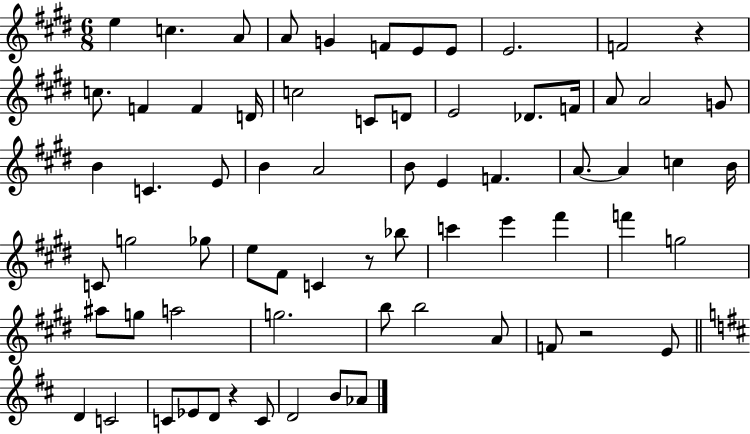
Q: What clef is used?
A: treble